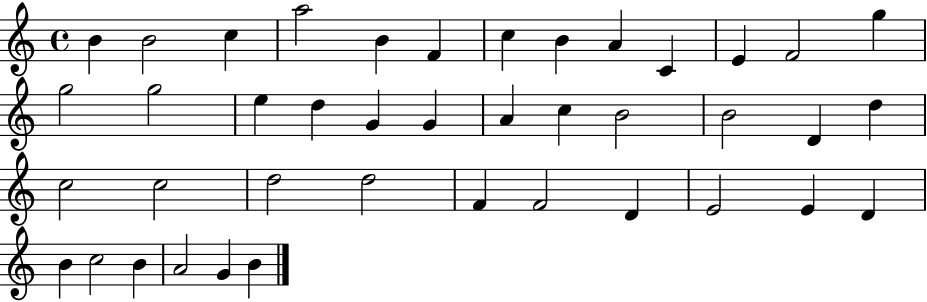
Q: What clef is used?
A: treble